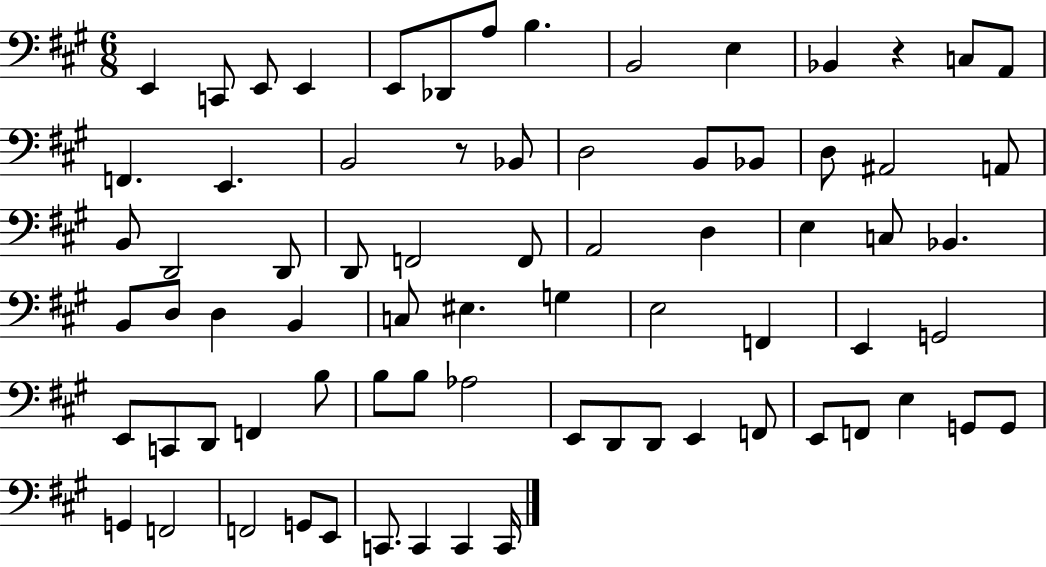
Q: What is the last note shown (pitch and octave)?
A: C2